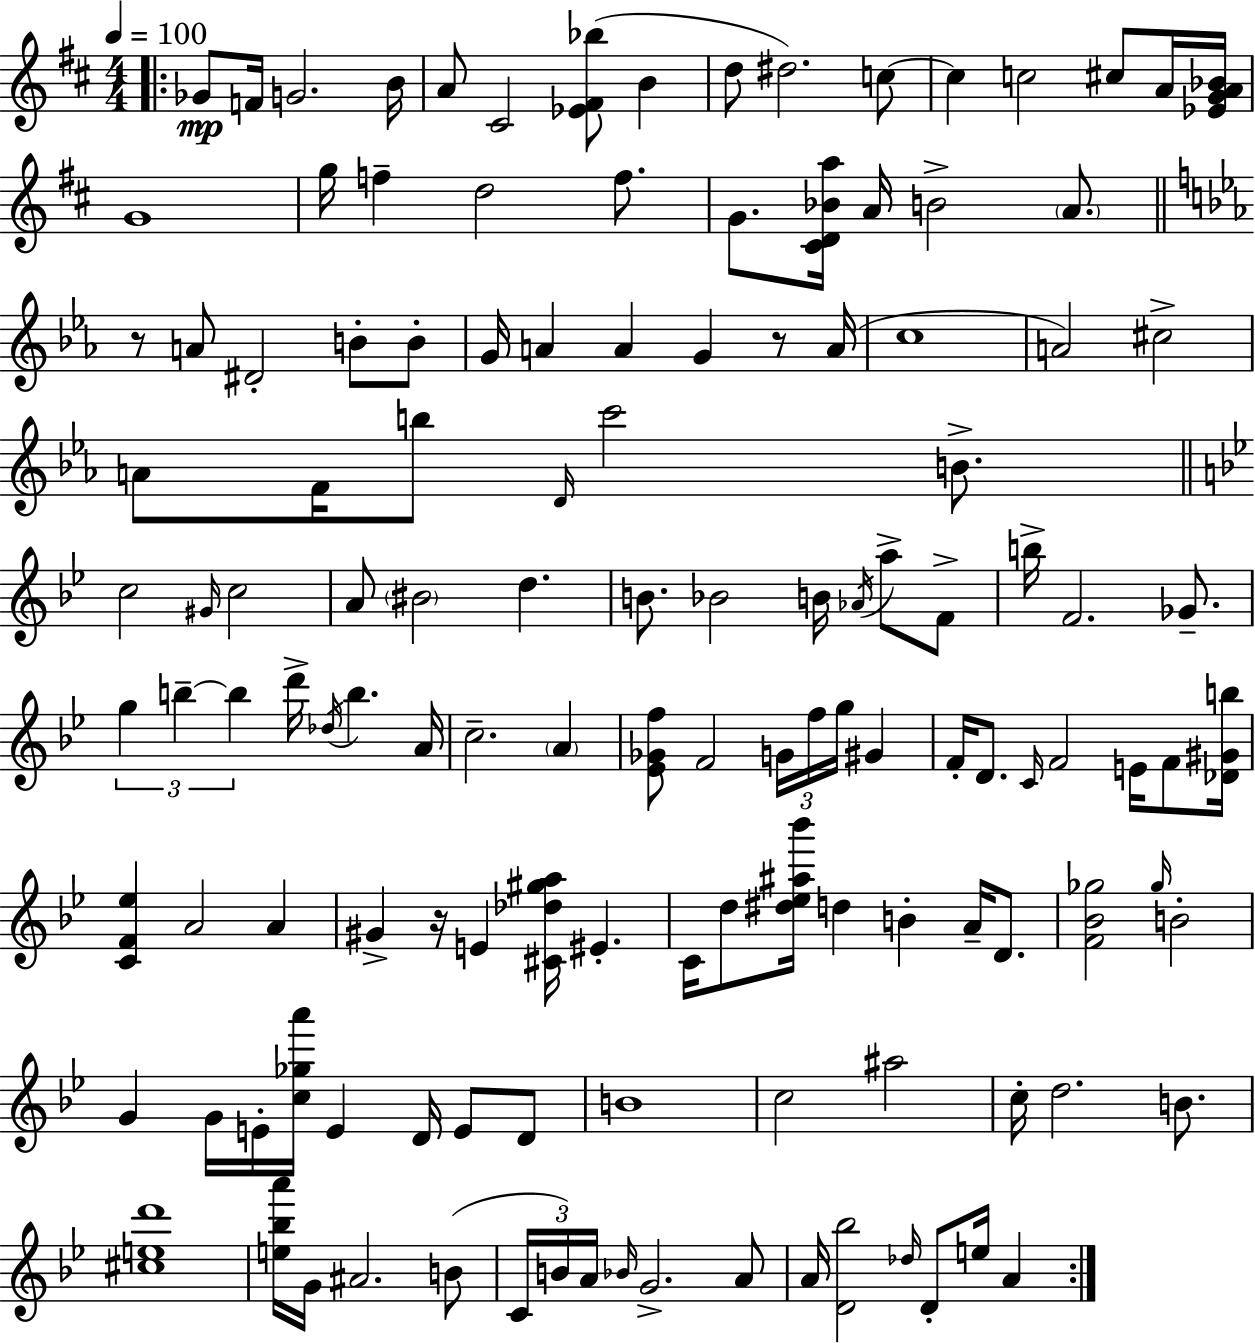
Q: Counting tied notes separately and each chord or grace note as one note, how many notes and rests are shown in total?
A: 132